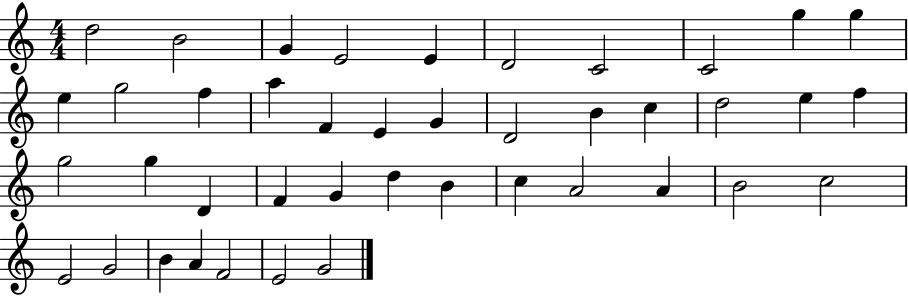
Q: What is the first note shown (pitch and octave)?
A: D5